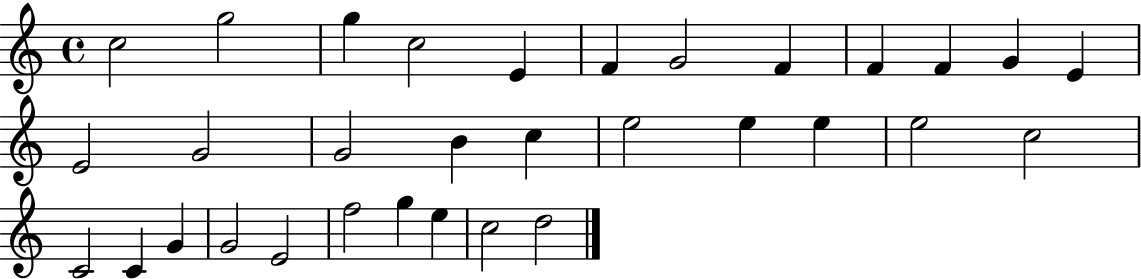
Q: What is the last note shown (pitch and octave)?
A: D5